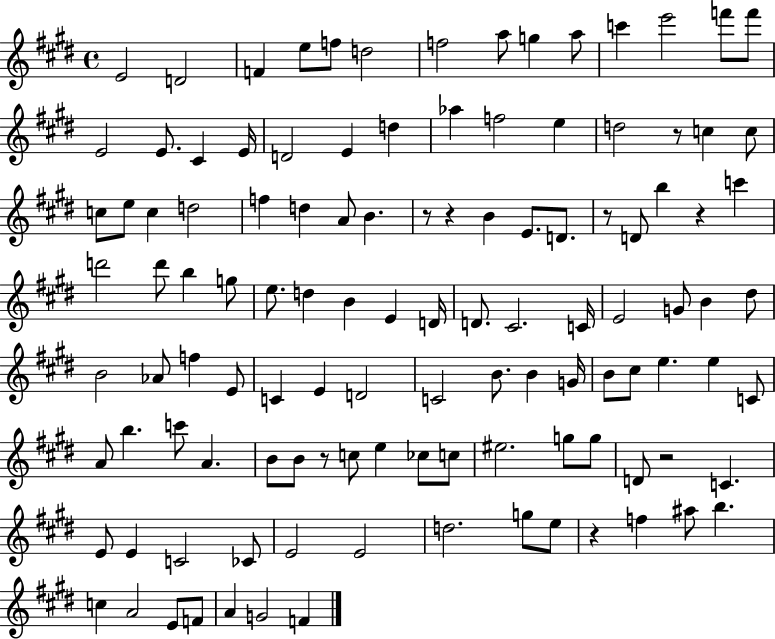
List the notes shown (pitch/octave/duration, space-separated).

E4/h D4/h F4/q E5/e F5/e D5/h F5/h A5/e G5/q A5/e C6/q E6/h F6/e F6/e E4/h E4/e. C#4/q E4/s D4/h E4/q D5/q Ab5/q F5/h E5/q D5/h R/e C5/q C5/e C5/e E5/e C5/q D5/h F5/q D5/q A4/e B4/q. R/e R/q B4/q E4/e. D4/e. R/e D4/e B5/q R/q C6/q D6/h D6/e B5/q G5/e E5/e. D5/q B4/q E4/q D4/s D4/e. C#4/h. C4/s E4/h G4/e B4/q D#5/e B4/h Ab4/e F5/q E4/e C4/q E4/q D4/h C4/h B4/e. B4/q G4/s B4/e C#5/e E5/q. E5/q C4/e A4/e B5/q. C6/e A4/q. B4/e B4/e R/e C5/e E5/q Cb5/e C5/e E#5/h. G5/e G5/e D4/e R/h C4/q. E4/e E4/q C4/h Cb4/e E4/h E4/h D5/h. G5/e E5/e R/q F5/q A#5/e B5/q. C5/q A4/h E4/e F4/e A4/q G4/h F4/q